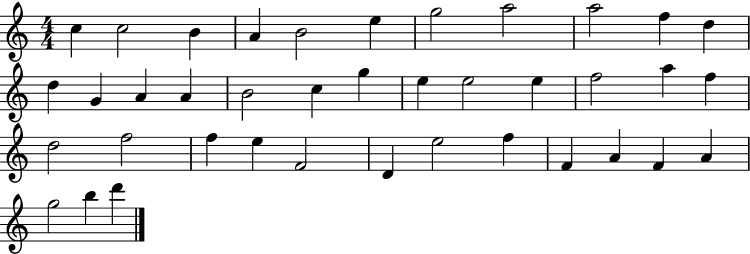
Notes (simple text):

C5/q C5/h B4/q A4/q B4/h E5/q G5/h A5/h A5/h F5/q D5/q D5/q G4/q A4/q A4/q B4/h C5/q G5/q E5/q E5/h E5/q F5/h A5/q F5/q D5/h F5/h F5/q E5/q F4/h D4/q E5/h F5/q F4/q A4/q F4/q A4/q G5/h B5/q D6/q